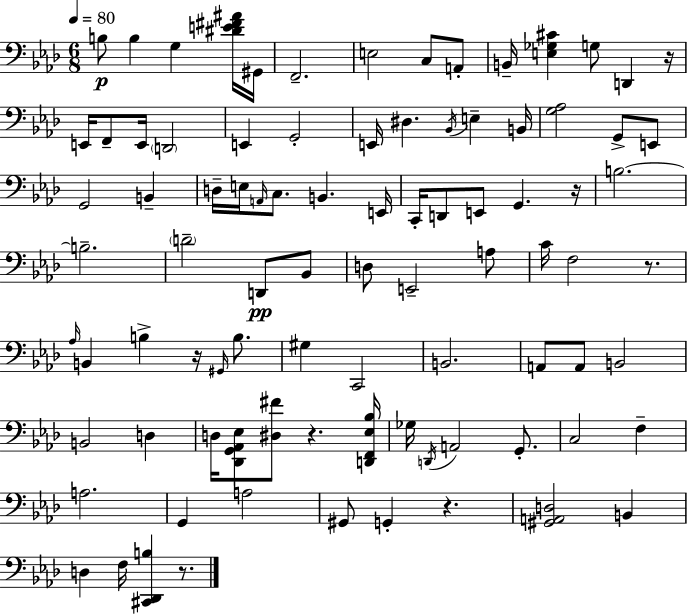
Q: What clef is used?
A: bass